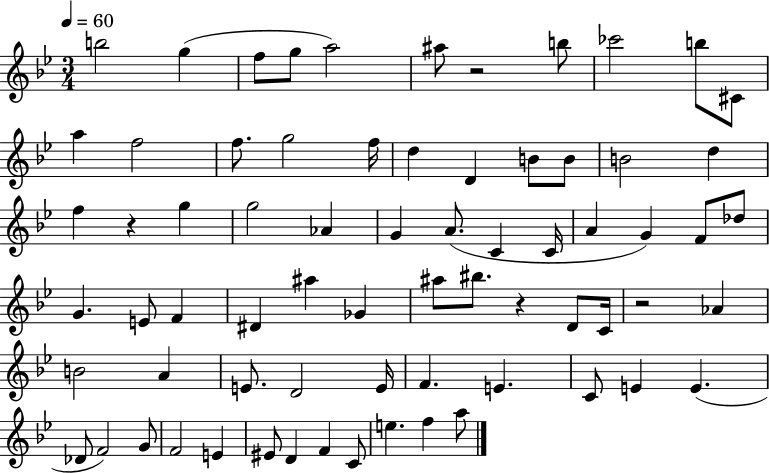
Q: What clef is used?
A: treble